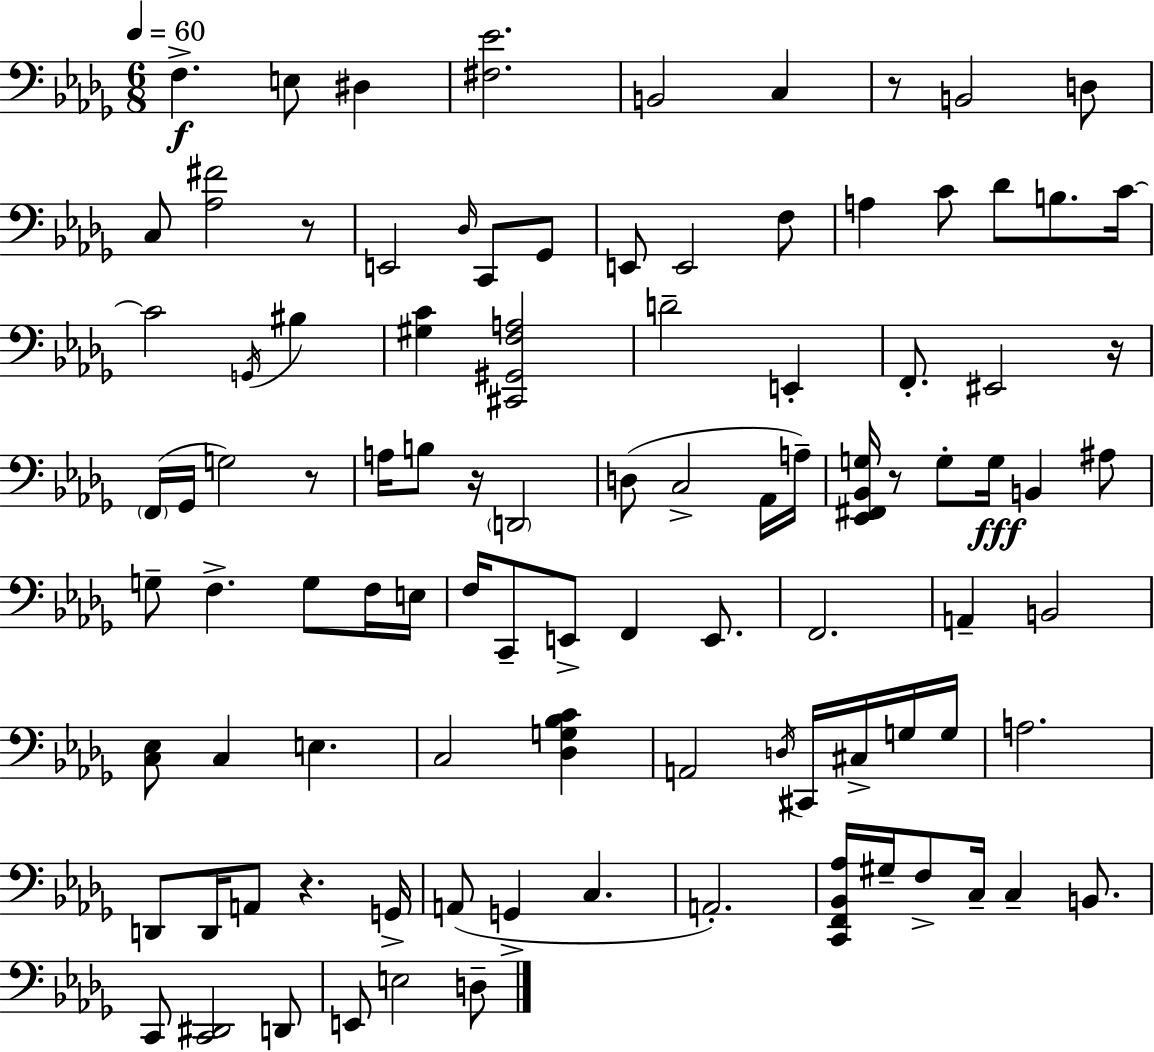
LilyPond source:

{
  \clef bass
  \numericTimeSignature
  \time 6/8
  \key bes \minor
  \tempo 4 = 60
  f4.->\f e8 dis4 | <fis ees'>2. | b,2 c4 | r8 b,2 d8 | \break c8 <aes fis'>2 r8 | e,2 \grace { des16 } c,8 ges,8 | e,8 e,2 f8 | a4 c'8 des'8 b8. c'16~ | \break c'2 \acciaccatura { g,16 } bis4 | <gis c'>4 <cis, gis, f a>2 | d'2-- e,4-. | f,8.-. eis,2 r16 | \break \parenthesize f,16( ges,16 g2) r8 | a16 b8 r16 \parenthesize d,2 | d8( c2-> aes,16 a16--) | <ees, fis, bes, g>16 r8 g8-. g16\fff b,4 ais8 | \break g8-- f4.-> g8 f16 e16 | f16 c,8-- e,8-> f,4 e,8. | f,2. | a,4-- b,2 | \break <c ees>8 c4 e4. | c2 <des g bes c'>4 | a,2 \acciaccatura { d16 } cis,16 cis16-> g16 g16 | a2. | \break d,8 d,16 a,8 r4. g,16-> | a,8( g,4-> c4. | a,2.-.) | <c, f, bes, aes>16 gis16-- f8-> c16-- c4-- b,8. | \break c,8 <c, dis,>2 d,8 | e,8 e2 d8-- | \bar "|."
}